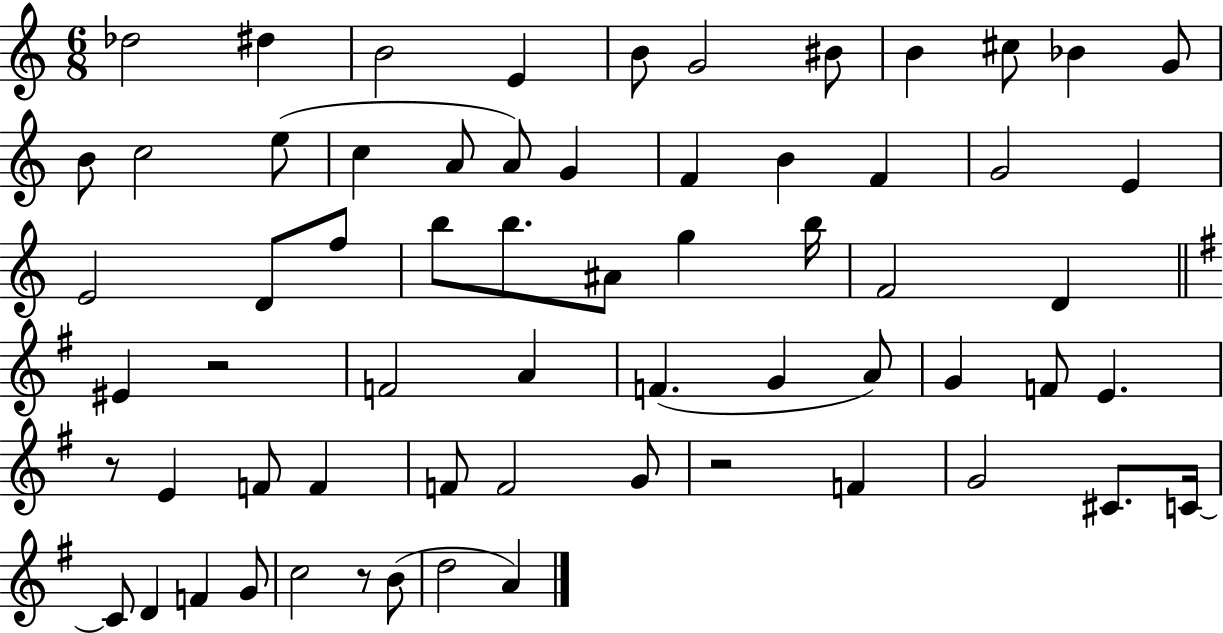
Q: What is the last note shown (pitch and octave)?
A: A4